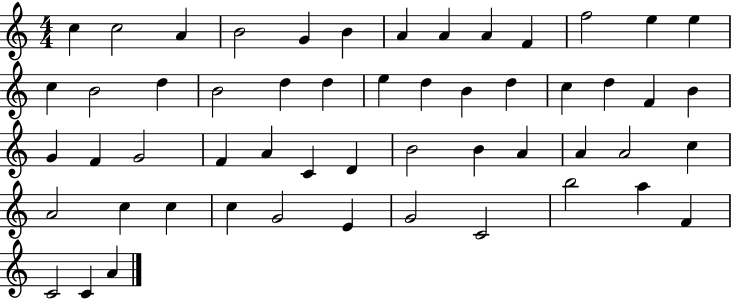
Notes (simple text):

C5/q C5/h A4/q B4/h G4/q B4/q A4/q A4/q A4/q F4/q F5/h E5/q E5/q C5/q B4/h D5/q B4/h D5/q D5/q E5/q D5/q B4/q D5/q C5/q D5/q F4/q B4/q G4/q F4/q G4/h F4/q A4/q C4/q D4/q B4/h B4/q A4/q A4/q A4/h C5/q A4/h C5/q C5/q C5/q G4/h E4/q G4/h C4/h B5/h A5/q F4/q C4/h C4/q A4/q